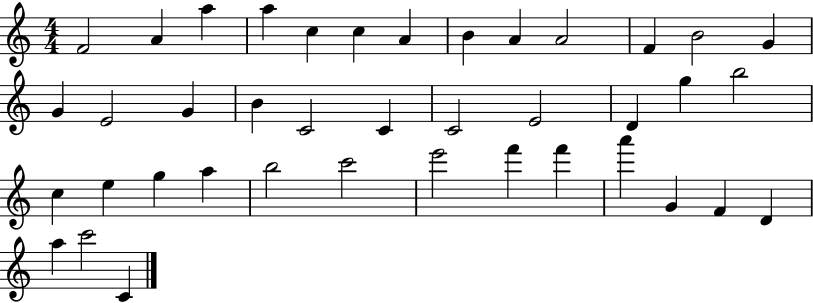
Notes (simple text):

F4/h A4/q A5/q A5/q C5/q C5/q A4/q B4/q A4/q A4/h F4/q B4/h G4/q G4/q E4/h G4/q B4/q C4/h C4/q C4/h E4/h D4/q G5/q B5/h C5/q E5/q G5/q A5/q B5/h C6/h E6/h F6/q F6/q A6/q G4/q F4/q D4/q A5/q C6/h C4/q